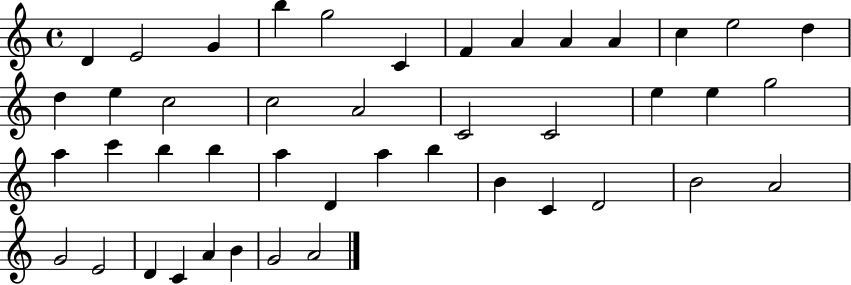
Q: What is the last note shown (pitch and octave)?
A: A4